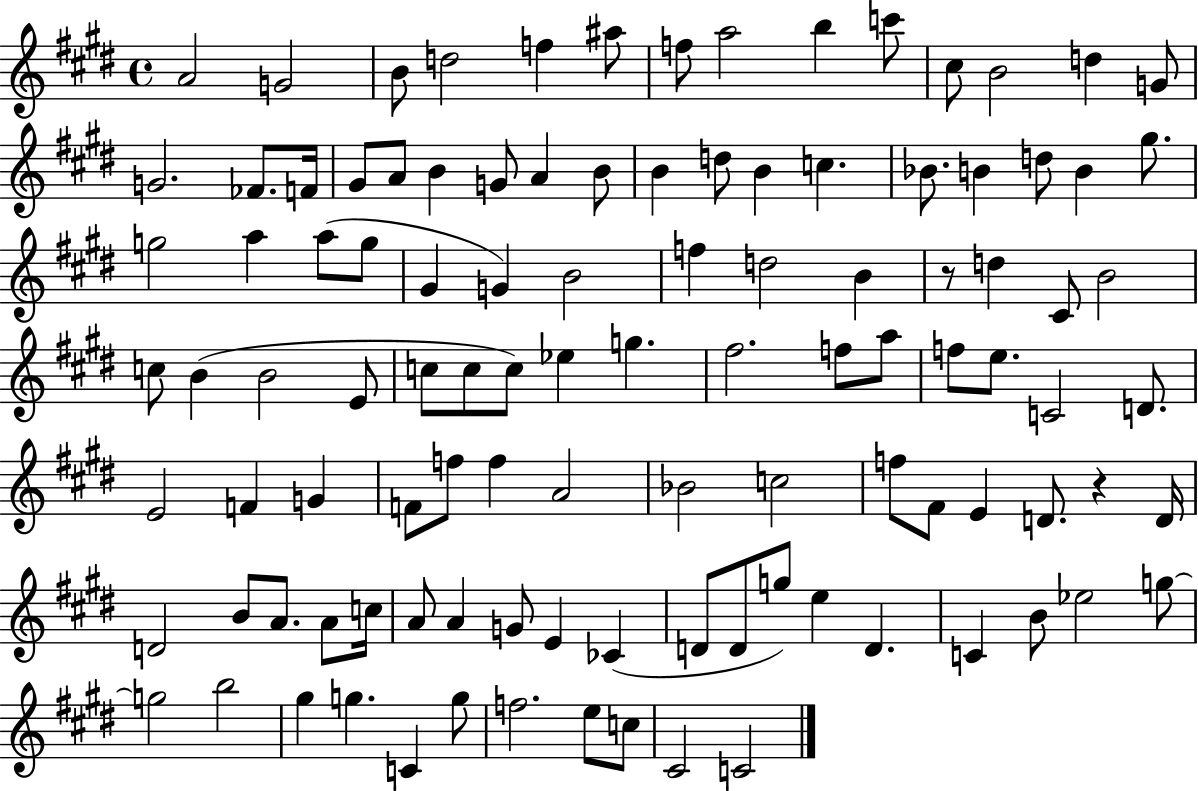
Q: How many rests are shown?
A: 2